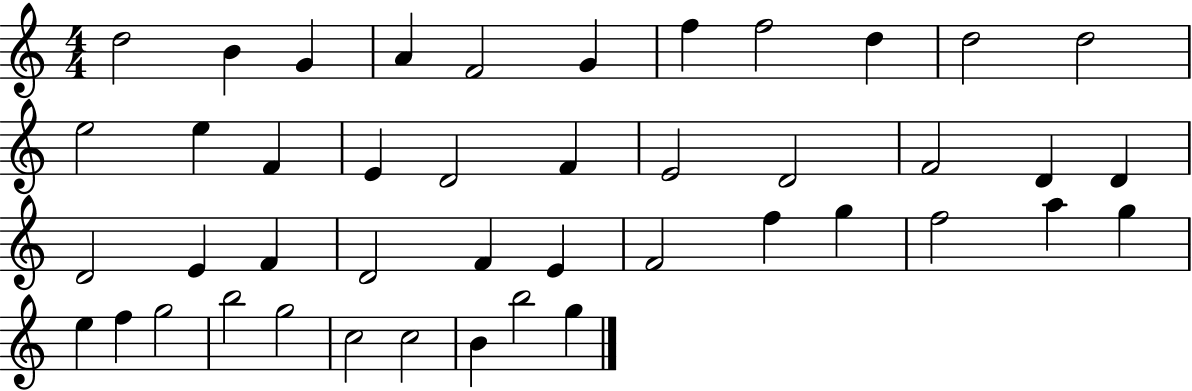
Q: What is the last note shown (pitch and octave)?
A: G5